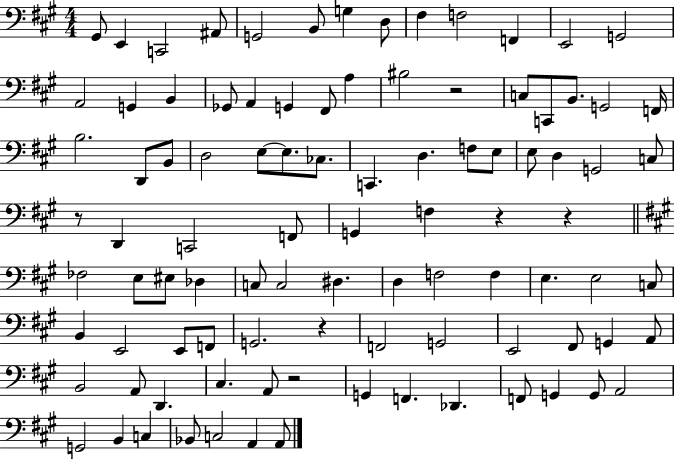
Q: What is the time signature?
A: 4/4